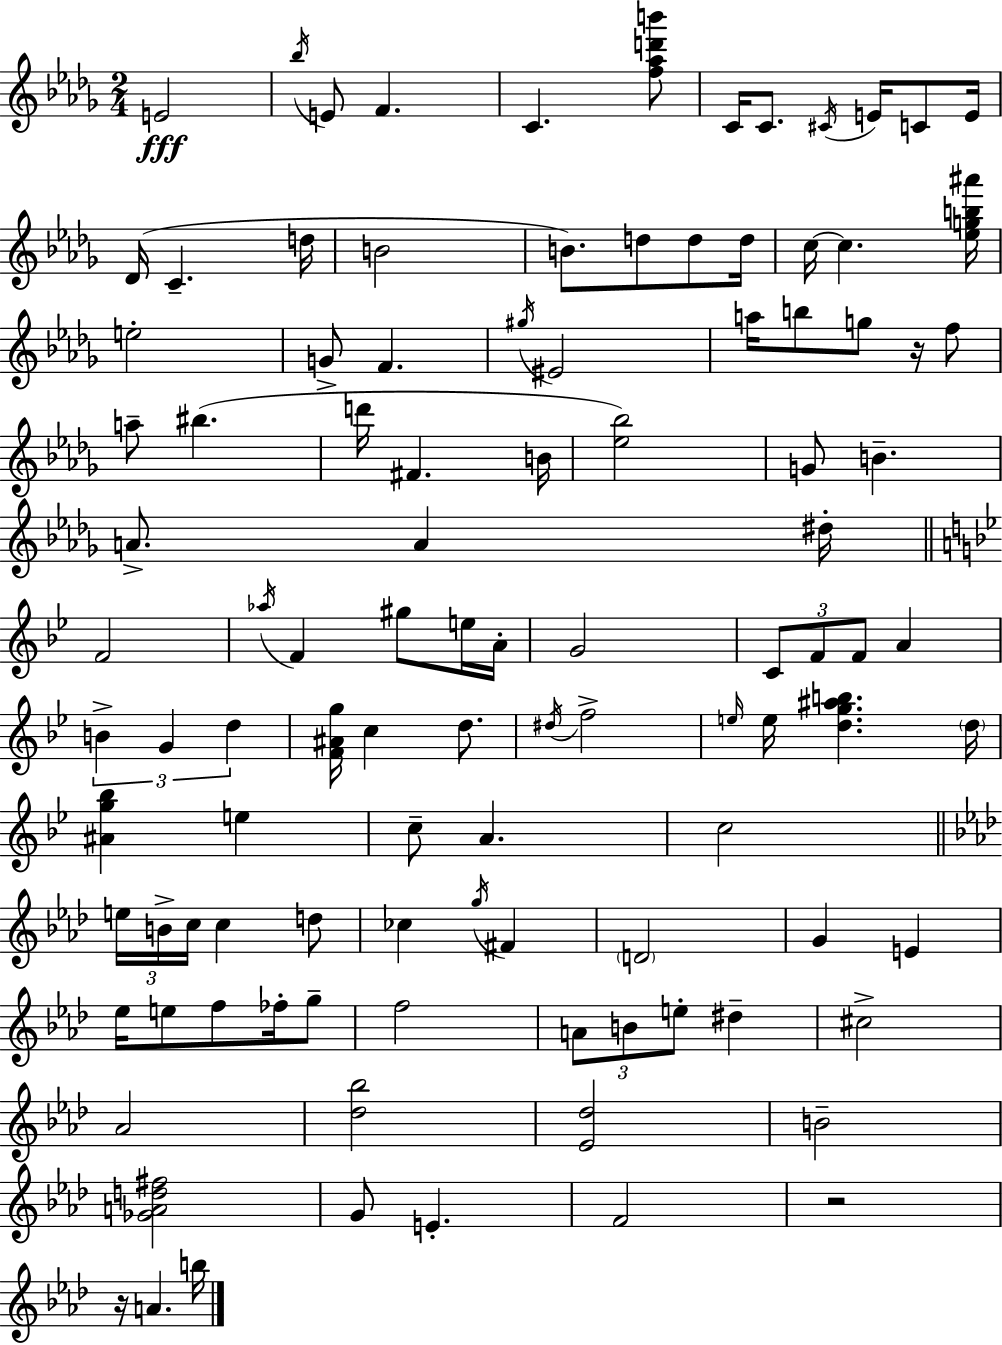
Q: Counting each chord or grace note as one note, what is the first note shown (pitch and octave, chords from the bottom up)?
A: E4